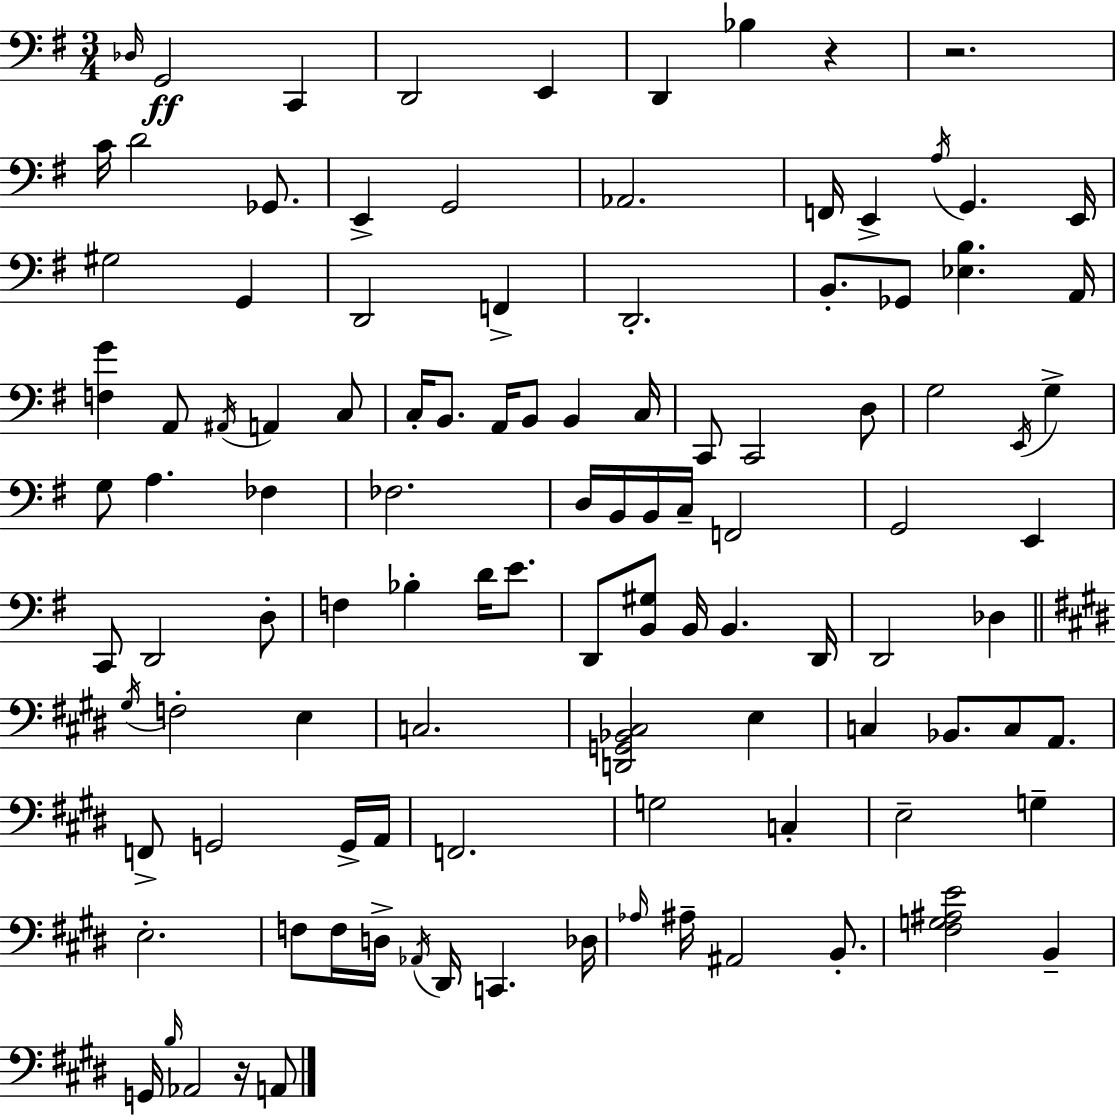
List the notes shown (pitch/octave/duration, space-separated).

{Db3/s} G2/h C2/q D2/h E2/q D2/q Bb3/q R/q R/h. C4/s D4/h Gb2/e. E2/q G2/h Ab2/h. F2/s E2/q {A3/s} G2/q. E2/s G#3/h G2/q D2/h F2/q D2/h. B2/e. Gb2/e [Eb3,B3]/q. A2/s [F3,G4]/q A2/e {A#2/s} A2/q C3/e C3/s B2/e. A2/s B2/e B2/q C3/s C2/e C2/h D3/e G3/h {E2/s} G3/q G3/e A3/q. Fb3/q Fb3/h. D3/s B2/s B2/s C3/s F2/h G2/h E2/q C2/e D2/h D3/e F3/q Bb3/q D4/s E4/e. D2/e [B2,G#3]/e B2/s B2/q. D2/s D2/h Db3/q {G#3/s} F3/h E3/q C3/h. [D2,G2,Bb2,C#3]/h E3/q C3/q Bb2/e. C3/e A2/e. F2/e G2/h G2/s A2/s F2/h. G3/h C3/q E3/h G3/q E3/h. F3/e F3/s D3/s {Ab2/s} D#2/s C2/q. Db3/s {Ab3/s} A#3/s A#2/h B2/e. [F#3,G3,A#3,E4]/h B2/q G2/s {B3/s} Ab2/h R/s A2/e